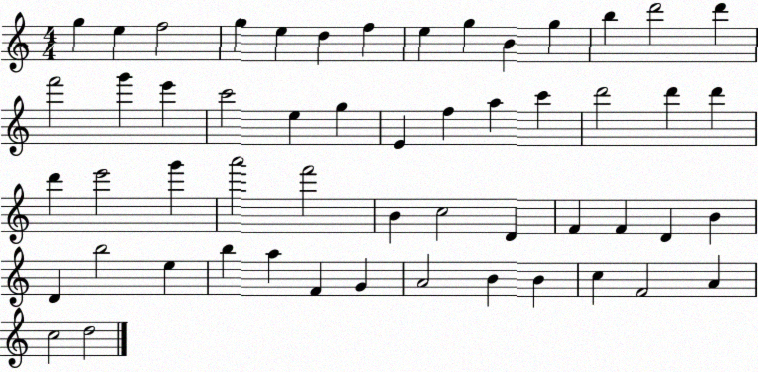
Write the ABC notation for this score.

X:1
T:
M:4/4
L:1/8
K:C
g2 e2 f4 | g2 e2 d2 f2 | e2 g2 B2 g2 | b2 d'4 d'2 |
f'4 g'2 e'2 | c'4 e2 g2 | E2 f2 a2 c'2 | d'4 d'2 d'2 |
d'2 e'4 g'2 | a'4 f'4 | B2 c4 D2 | F2 F2 D2 B2 |
D2 b4 e2 | b2 a2 F2 G2 | A4 B2 B2 | c2 F4 A2 |
c4 d4 |]